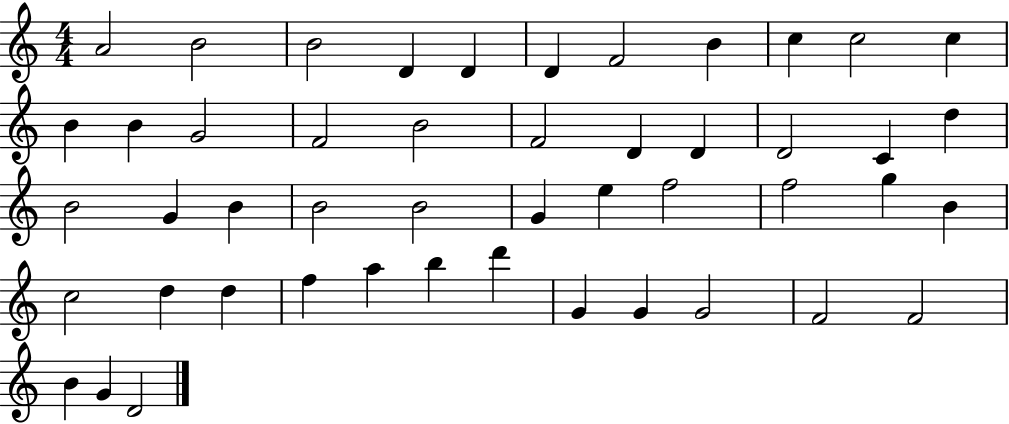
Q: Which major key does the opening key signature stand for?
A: C major